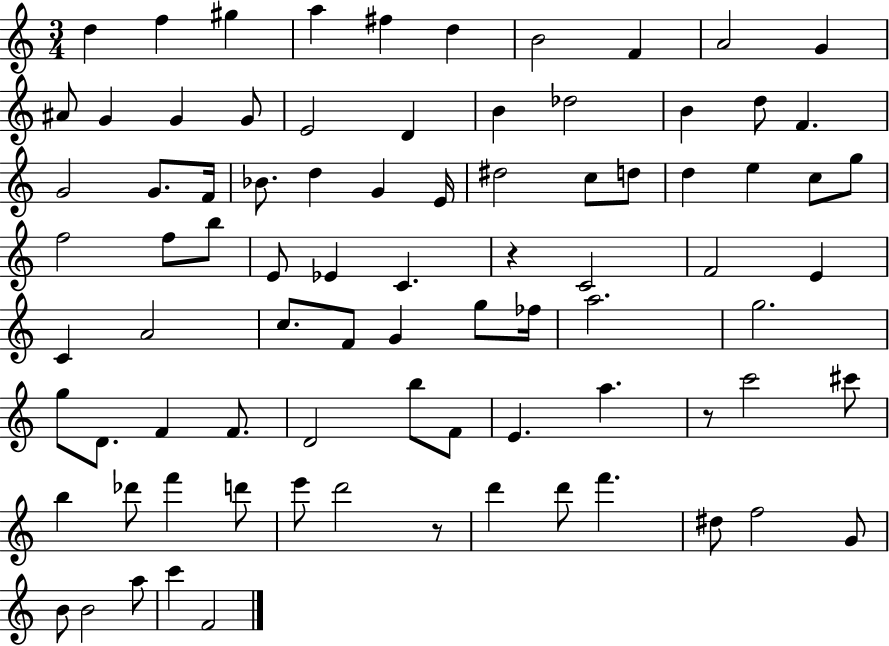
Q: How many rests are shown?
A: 3